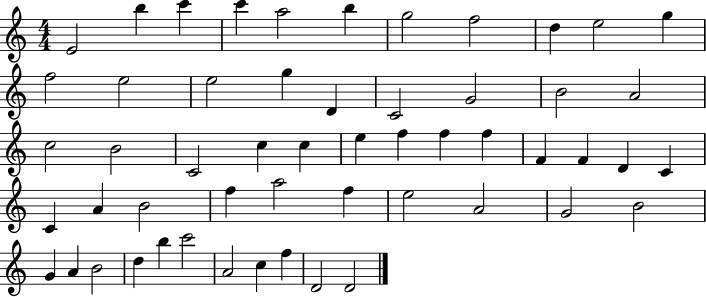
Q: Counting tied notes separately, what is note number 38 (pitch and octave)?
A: A5